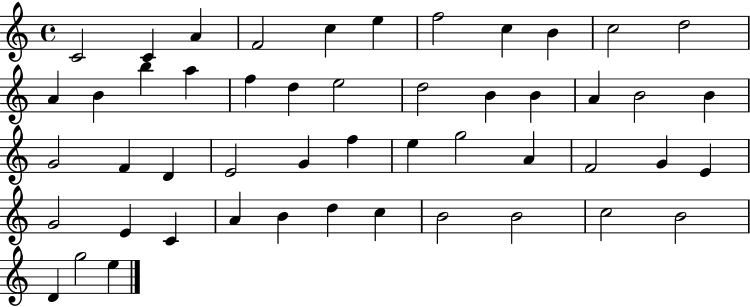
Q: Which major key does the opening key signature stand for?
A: C major